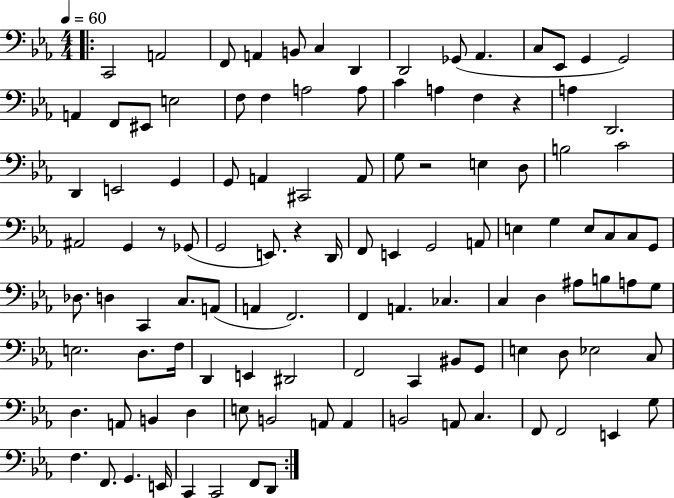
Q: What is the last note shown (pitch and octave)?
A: D2